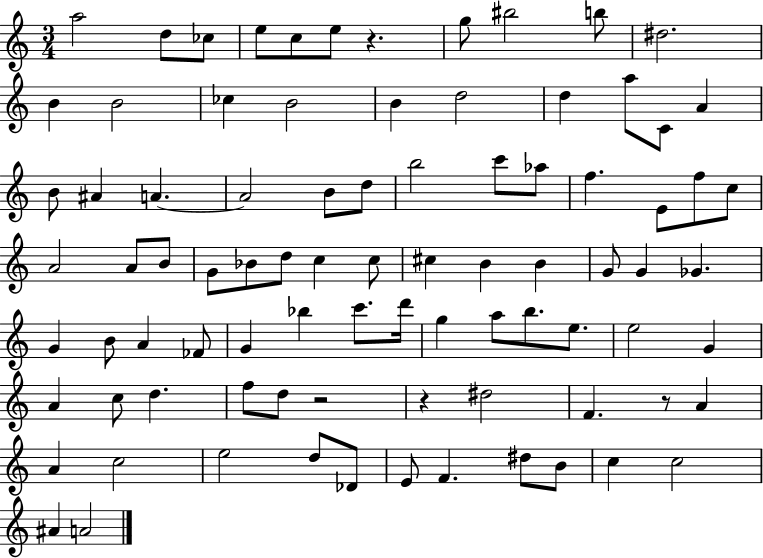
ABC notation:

X:1
T:
M:3/4
L:1/8
K:C
a4 d _c | e c e z3 | g ^b4 =b | ^d6 |
B2 B4 | _c2 B4 | B2 d4 | d2 a C A2 |
B ^A2 =A3- | A4 B d | b4 c' _a | f3 E f c |
A4 A B | G _B d c2 c | ^c2 B2 B2 | G G2 _G3 |
G2 B A2 _F | G2 _b2 c'3/2 d'/2 | g2 a b3/2 e3/2 | e4 G2 |
A2 c d3 | f d z4 | z2 ^d4 | F3 z A2 |
A2 c4 | e4 d _D | E F3 ^d B | c2 c4 |
^A2 =A4 |]